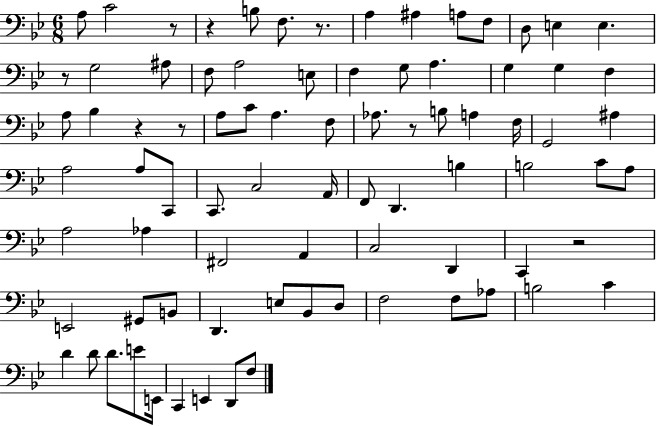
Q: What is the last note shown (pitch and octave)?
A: F3